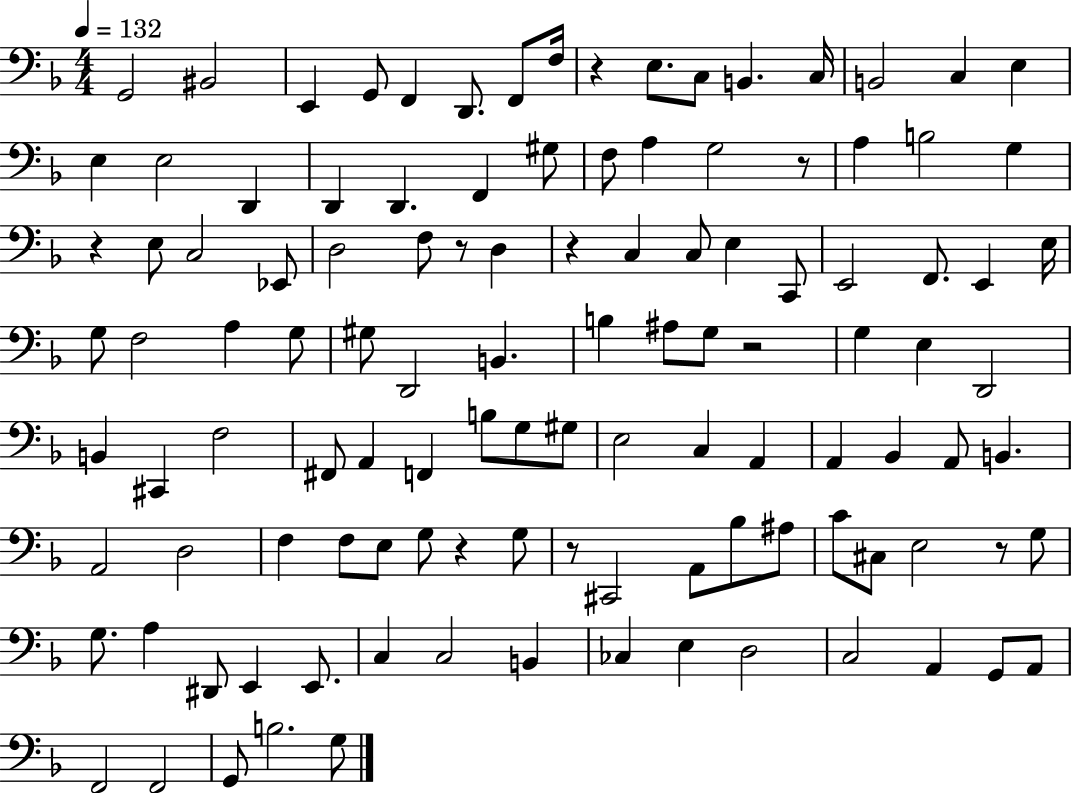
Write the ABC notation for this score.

X:1
T:
M:4/4
L:1/8
Q:1/4=132
K:F clef=bass
G,,4 ^B,,4 | E,,2 G,, F,,2 D,,3/2 F,, F,/2 | z2 E,3/2 C, =B,,3 C,/2 | =B,,4 C,2 E,2 |
E,2 E,4 D,,2 | D,,2 D,,3 F,,2 ^G, | F, A,2 G,4 z | A,2 =B,4 G,2 |
z2 E, C,4 _E,, | D,4 F, z D,2 | z2 C,2 C, E,2 C,, | E,,4 F,,3/2 E,,2 E,/2 |
G, F,4 A,2 G, | ^G, D,,4 =B,,3 | =B,2 ^A, G, z4 | G,2 E,2 D,,4 |
=B,,2 ^C,,2 F,4 | ^F,, A,,2 =F,,2 =B, G, ^G, | E,4 C,2 A,,2 | A,,2 B,,2 A,, =B,,3 |
A,,4 D,4 | F,2 F, E, G, z2 G, | z ^C,,4 A,, B, ^A, | C ^C, E,4 z G, |
G,3/2 A,2 ^D,, E,,2 E,,3/2 | C,2 C,4 =B,,2 | _C,2 E,2 D,4 | C,4 A,,2 G,, A,, |
F,,4 F,,4 | G,, =B,6 G, |]